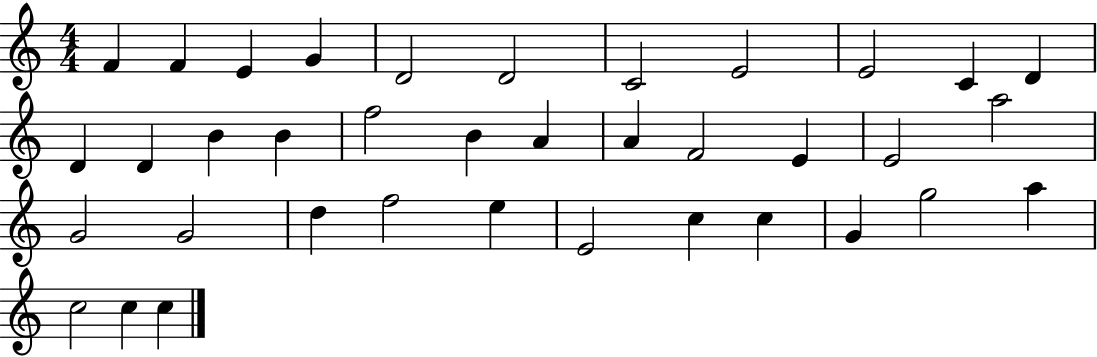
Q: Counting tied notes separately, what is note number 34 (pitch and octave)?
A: A5